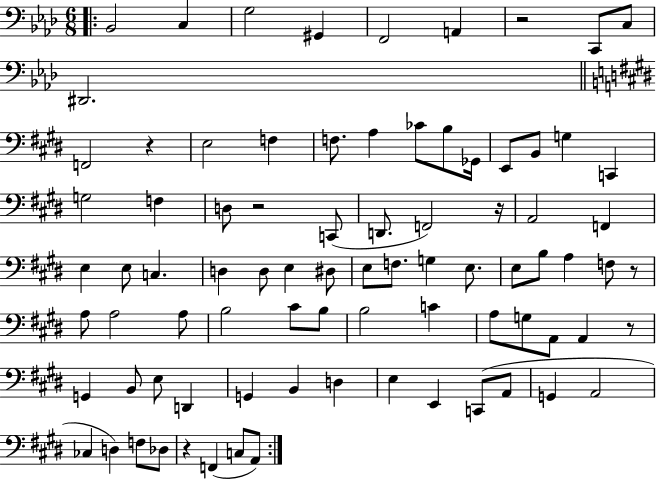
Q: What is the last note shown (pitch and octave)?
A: A2